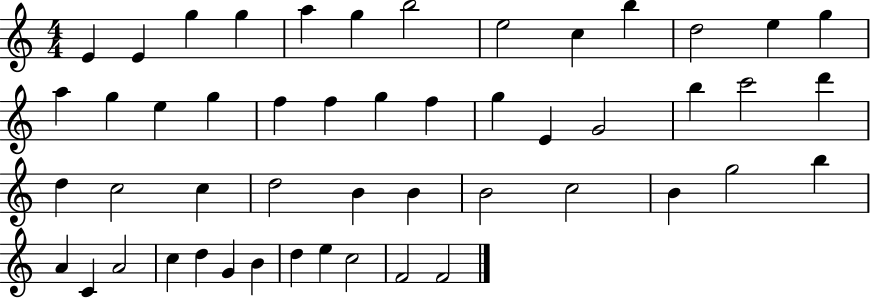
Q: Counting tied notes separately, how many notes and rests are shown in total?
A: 50